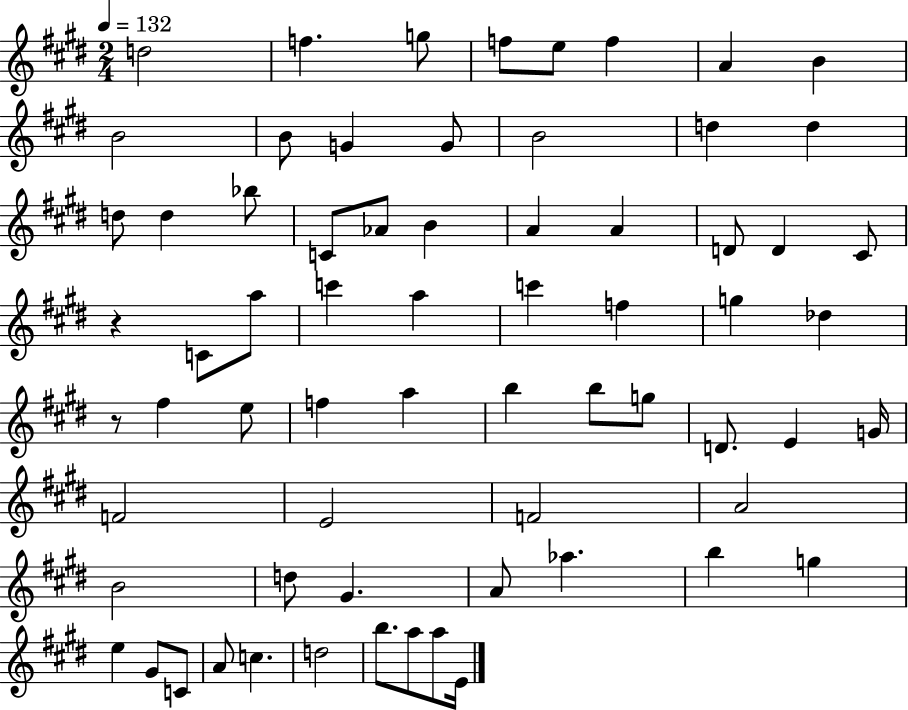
D5/h F5/q. G5/e F5/e E5/e F5/q A4/q B4/q B4/h B4/e G4/q G4/e B4/h D5/q D5/q D5/e D5/q Bb5/e C4/e Ab4/e B4/q A4/q A4/q D4/e D4/q C#4/e R/q C4/e A5/e C6/q A5/q C6/q F5/q G5/q Db5/q R/e F#5/q E5/e F5/q A5/q B5/q B5/e G5/e D4/e. E4/q G4/s F4/h E4/h F4/h A4/h B4/h D5/e G#4/q. A4/e Ab5/q. B5/q G5/q E5/q G#4/e C4/e A4/e C5/q. D5/h B5/e. A5/e A5/e E4/s